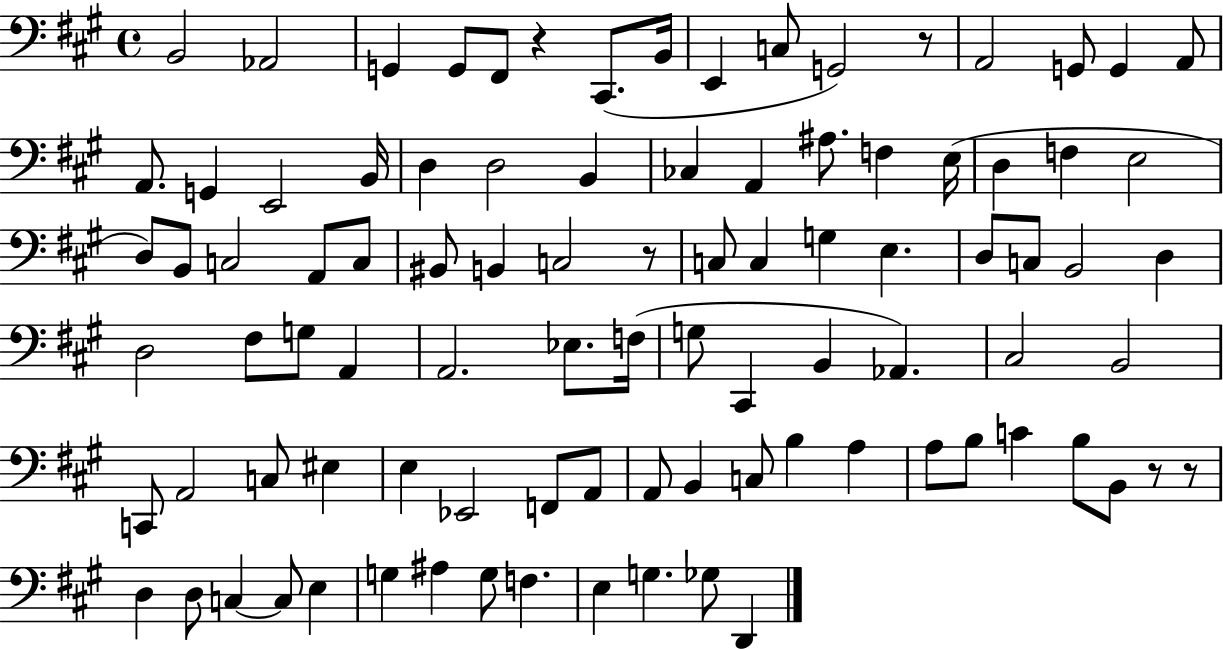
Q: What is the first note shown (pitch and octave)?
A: B2